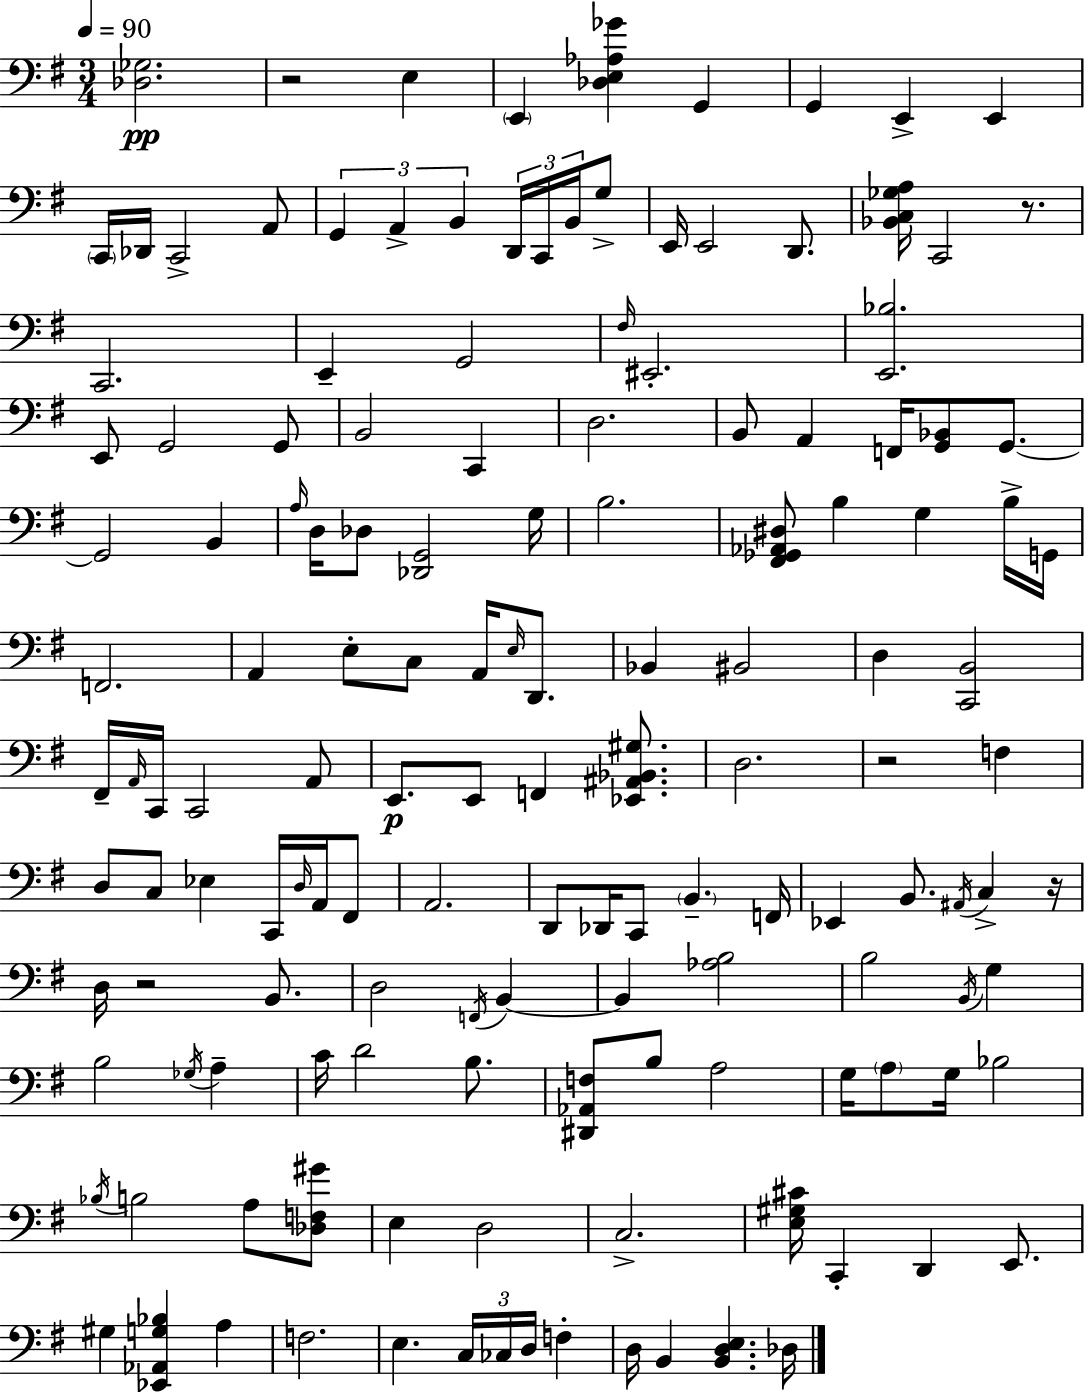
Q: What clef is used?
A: bass